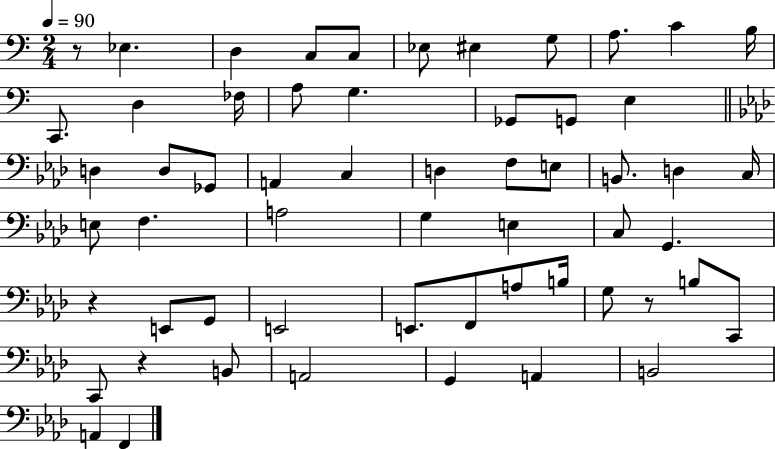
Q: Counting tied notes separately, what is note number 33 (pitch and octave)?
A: G3